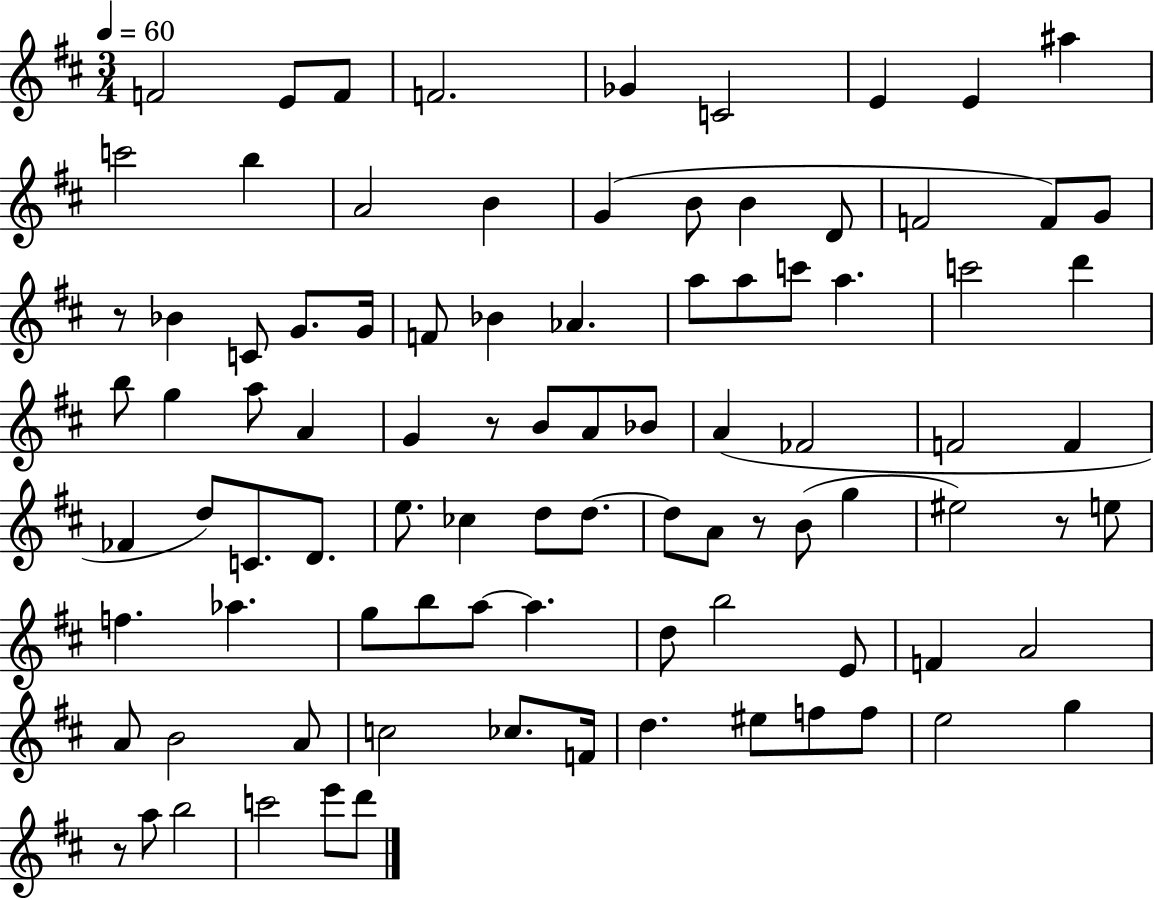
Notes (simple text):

F4/h E4/e F4/e F4/h. Gb4/q C4/h E4/q E4/q A#5/q C6/h B5/q A4/h B4/q G4/q B4/e B4/q D4/e F4/h F4/e G4/e R/e Bb4/q C4/e G4/e. G4/s F4/e Bb4/q Ab4/q. A5/e A5/e C6/e A5/q. C6/h D6/q B5/e G5/q A5/e A4/q G4/q R/e B4/e A4/e Bb4/e A4/q Fb4/h F4/h F4/q Fb4/q D5/e C4/e. D4/e. E5/e. Cb5/q D5/e D5/e. D5/e A4/e R/e B4/e G5/q E#5/h R/e E5/e F5/q. Ab5/q. G5/e B5/e A5/e A5/q. D5/e B5/h E4/e F4/q A4/h A4/e B4/h A4/e C5/h Cb5/e. F4/s D5/q. E#5/e F5/e F5/e E5/h G5/q R/e A5/e B5/h C6/h E6/e D6/e